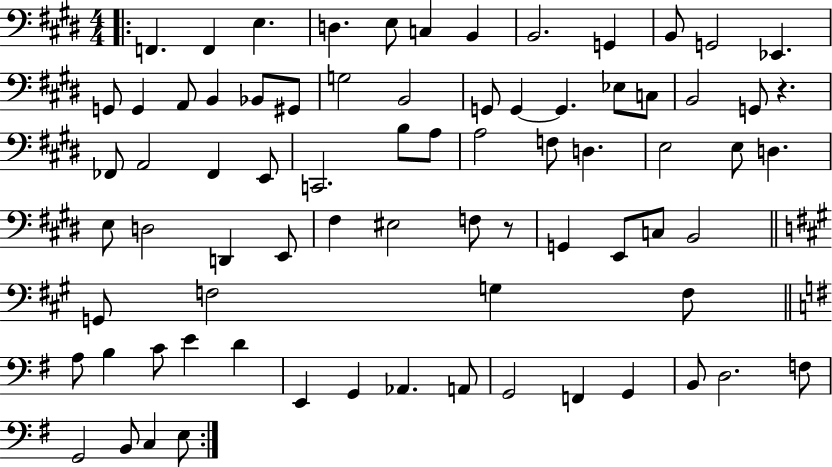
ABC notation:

X:1
T:
M:4/4
L:1/8
K:E clef=bass
|: =F,,3 =F,,2 E,3 | =D,3 E, =C,2 B,,2 | B,,6 =G,,2 | B,, =G,,4 _E,,3 |
=G,, =G,,2 A,, B,,2 _B,, ^G,, | =G,4 B,,4 | =G,, =G,,2- =G,,3 _E, =C, | B,,4 =G,, z3 |
_F,, A,,4 _F,,2 E,, | =C,,6 B, A, | A,4 =F, =D,3 | E,4 E, =D,3 |
E, =D,4 =D,,2 E,, | F,2 ^E,4 =F, z | =G,,2 E,, =C, B,,4 ||
K:A clef=bass
=G,, =F,4 =G,2 =F, ||
K:Em clef=bass
A, B,2 C E2 D2 | E,,2 G,,2 _A,,3 =A,, | G,,4 =F,,2 G,,2 | B,, D,6 =F, |
G,,4 B,, C,2 E, :|